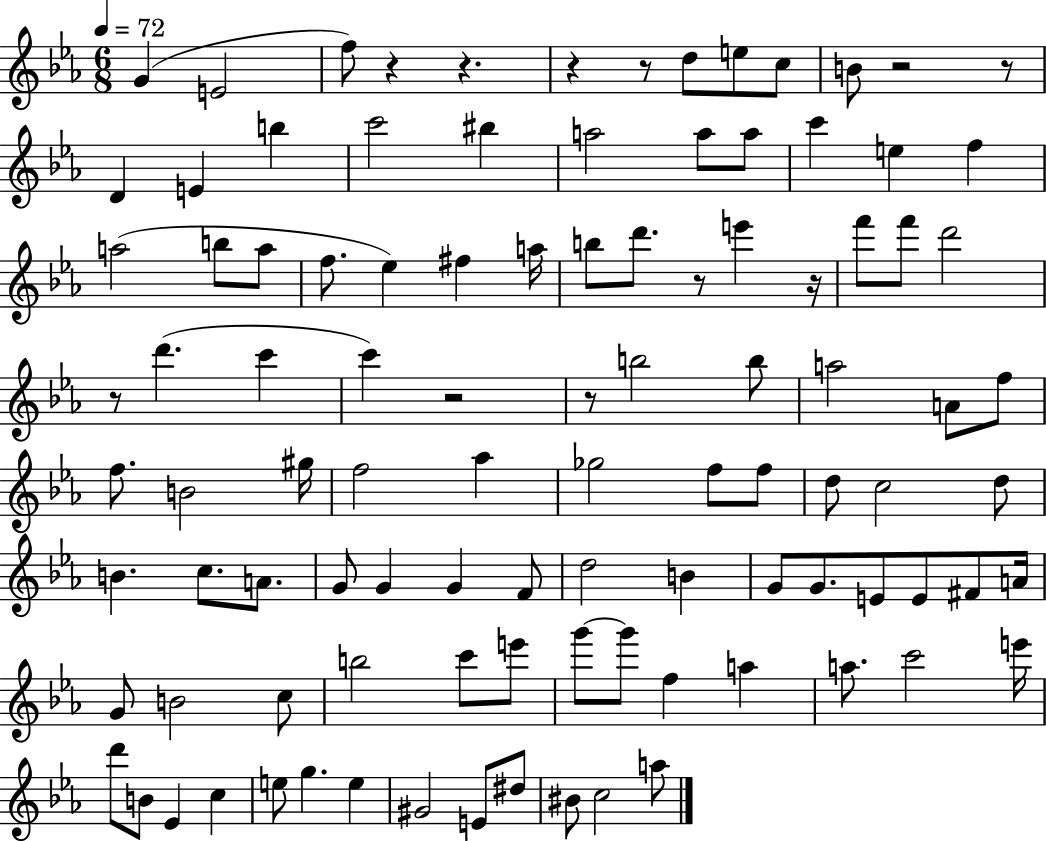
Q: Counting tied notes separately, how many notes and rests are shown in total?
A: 102